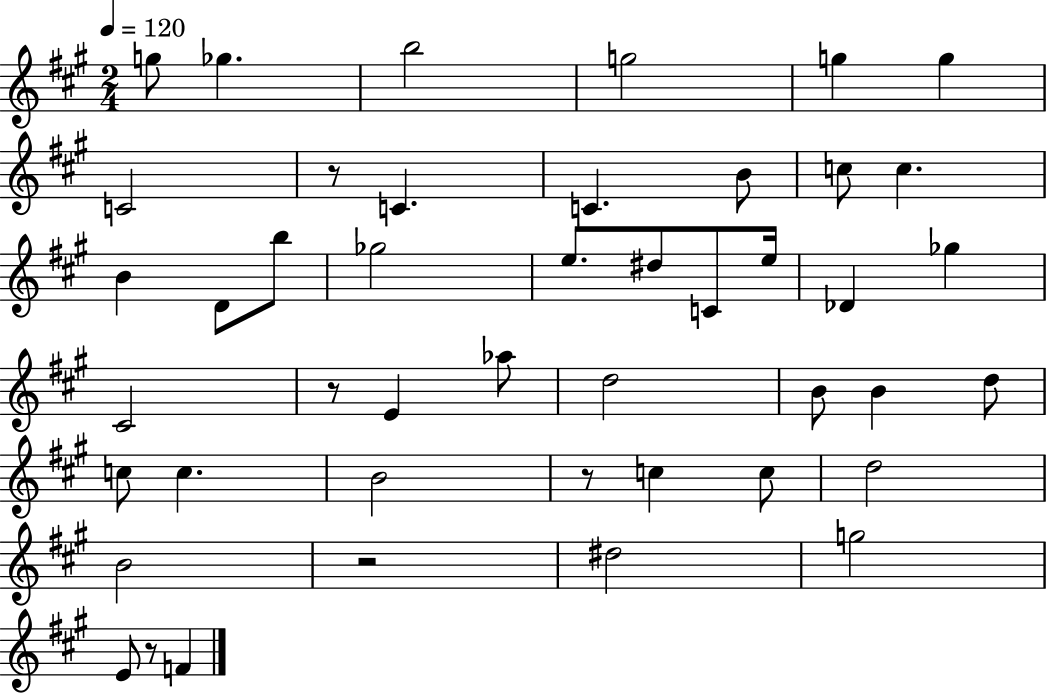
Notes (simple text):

G5/e Gb5/q. B5/h G5/h G5/q G5/q C4/h R/e C4/q. C4/q. B4/e C5/e C5/q. B4/q D4/e B5/e Gb5/h E5/e. D#5/e C4/e E5/s Db4/q Gb5/q C#4/h R/e E4/q Ab5/e D5/h B4/e B4/q D5/e C5/e C5/q. B4/h R/e C5/q C5/e D5/h B4/h R/h D#5/h G5/h E4/e R/e F4/q